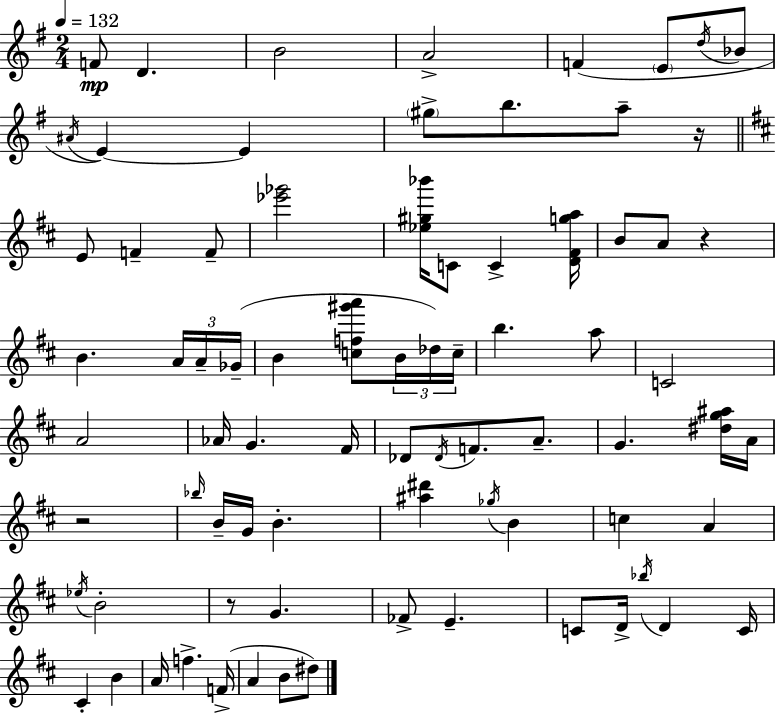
{
  \clef treble
  \numericTimeSignature
  \time 2/4
  \key g \major
  \tempo 4 = 132
  f'8\mp d'4. | b'2 | a'2-> | f'4( \parenthesize e'8 \acciaccatura { d''16 } bes'8 | \break \acciaccatura { ais'16 }) e'4~ e'4 | \parenthesize gis''8-> b''8. a''8-- r16 | \bar "||" \break \key d \major e'8 f'4-- f'8-- | <ees''' ges'''>2 | <ees'' gis'' bes'''>16 c'8 c'4-> <d' fis' g'' a''>16 | b'8 a'8 r4 | \break b'4. \tuplet 3/2 { a'16 a'16-- ges'16--( } | b'4 <c'' f'' gis''' a'''>8 \tuplet 3/2 { b'16 des''16) c''16-- } | b''4. a''8 | c'2 | \break a'2 | aes'16 g'4. fis'16 | des'8 \acciaccatura { des'16 } f'8. a'8.-- | g'4. <dis'' g'' ais''>16 a'16 | \break r2 | \grace { bes''16 } b'16-- g'16 b'4.-. | <ais'' dis'''>4 \acciaccatura { ges''16 } b'4 | c''4 a'4 | \break \acciaccatura { ees''16 } b'2-. | r8 g'4. | fes'8-> e'4.-- | c'8 d'16-> \acciaccatura { bes''16 } d'4 c'16 | \break cis'4-. b'4 | a'16 f''4.-> f'16->( | a'4 b'8 dis''8) | \bar "|."
}